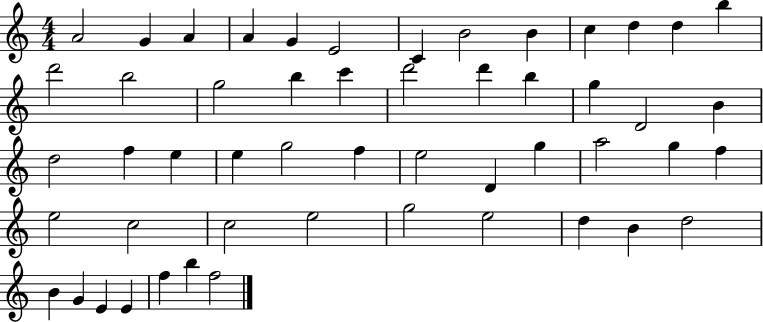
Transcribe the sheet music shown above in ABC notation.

X:1
T:
M:4/4
L:1/8
K:C
A4 G2 A2 | A2 G2 E4 | C2 B4 B2 | c2 d2 d2 b2 |
d'4 b4 | g4 b2 c'2 | d'4 d'2 b2 | g2 D4 B2 |
d4 f2 e2 | e2 g4 f2 | e4 D2 g2 | a4 g2 f2 |
e4 c4 | c4 e4 | g4 e4 | d2 B2 d4 |
B2 G2 E2 E2 | f2 b2 f4 |]